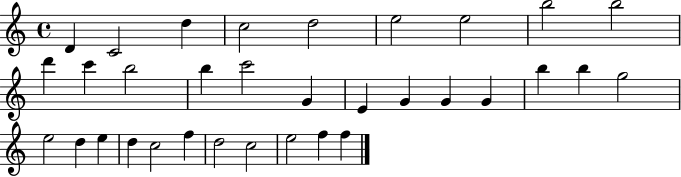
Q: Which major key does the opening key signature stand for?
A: C major